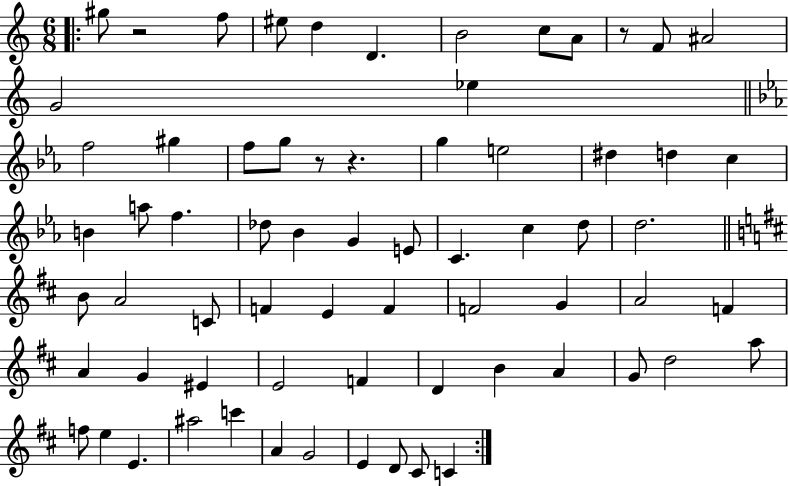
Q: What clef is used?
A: treble